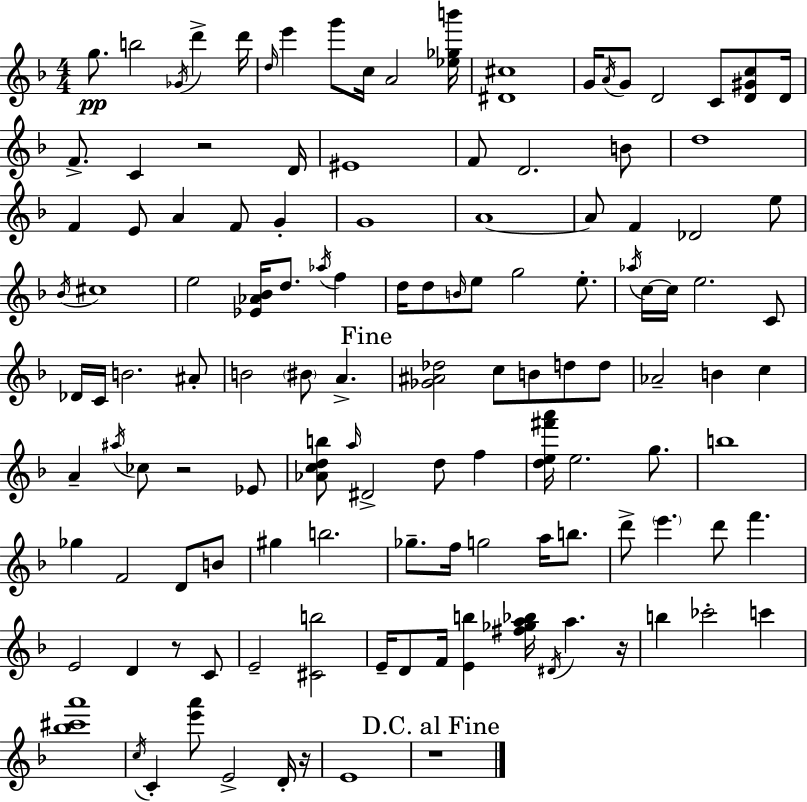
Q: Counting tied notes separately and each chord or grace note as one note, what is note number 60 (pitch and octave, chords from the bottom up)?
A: A#4